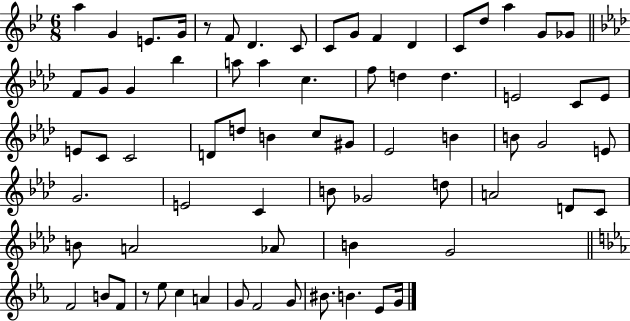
{
  \clef treble
  \numericTimeSignature
  \time 6/8
  \key bes \major
  a''4 g'4 e'8. g'16 | r8 f'8 d'4. c'8 | c'8 g'8 f'4 d'4 | c'8 d''8 a''4 g'8 ges'8 | \break \bar "||" \break \key f \minor f'8 g'8 g'4 bes''4 | a''8 a''4 c''4. | f''8 d''4 d''4. | e'2 c'8 e'8 | \break e'8 c'8 c'2 | d'8 d''8 b'4 c''8 gis'8 | ees'2 b'4 | b'8 g'2 e'8 | \break g'2. | e'2 c'4 | b'8 ges'2 d''8 | a'2 d'8 c'8 | \break b'8 a'2 aes'8 | b'4 g'2 | \bar "||" \break \key ees \major f'2 b'8 f'8 | r8 ees''8 c''4 a'4 | g'8 f'2 g'8 | bis'8. b'4. ees'8 g'16 | \break \bar "|."
}